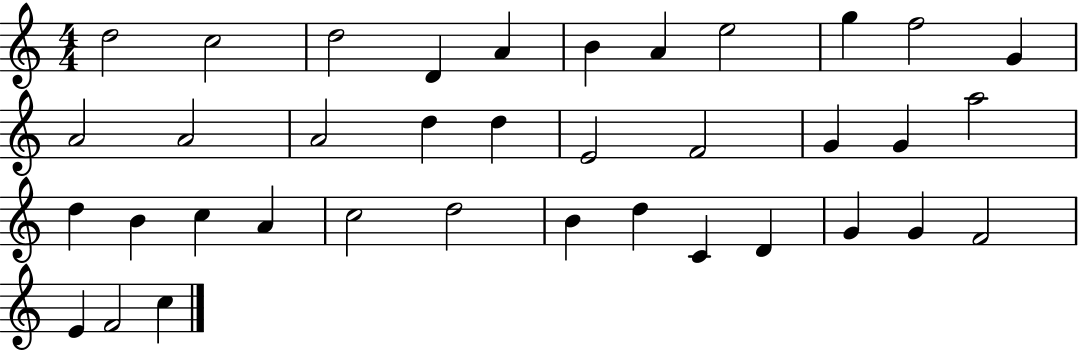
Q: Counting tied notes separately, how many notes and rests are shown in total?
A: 37